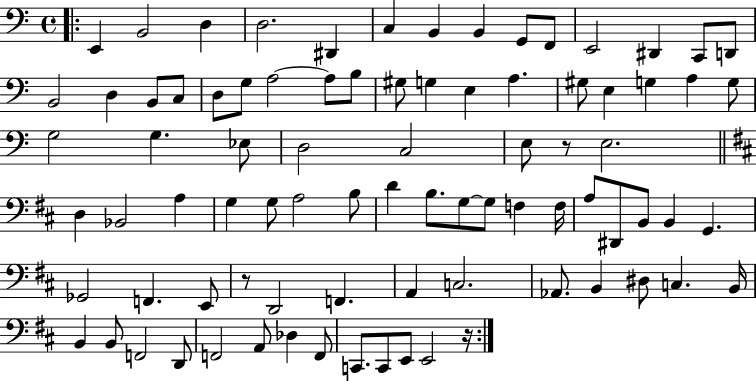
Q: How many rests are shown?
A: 3